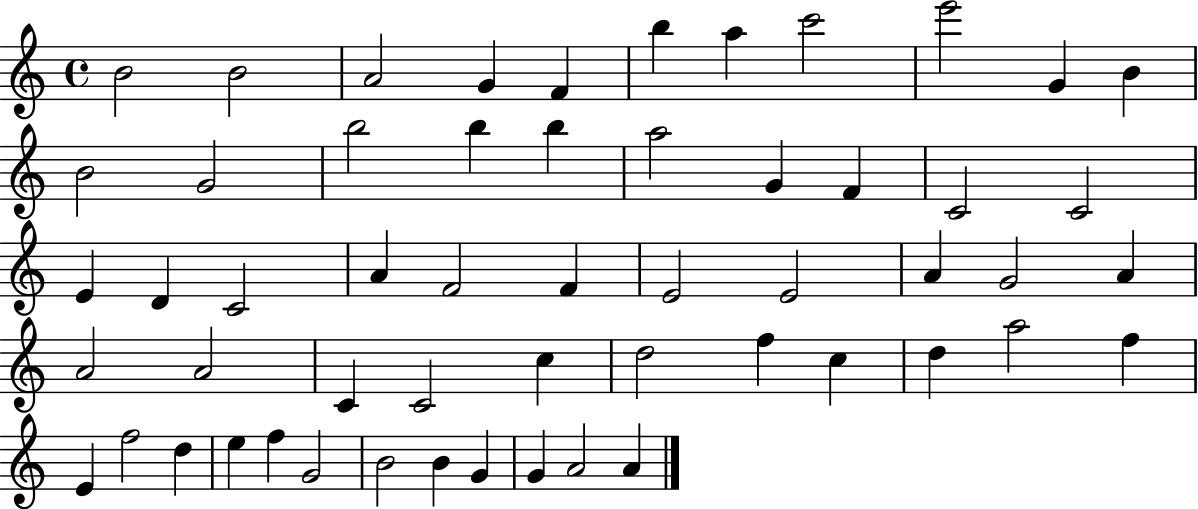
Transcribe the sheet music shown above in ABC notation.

X:1
T:
M:C
L:1/8
K:C
B4 B4 | A4 G2 F2 | b2 a2 c'4 | e'4 G2 B2 |
B4 G4 | b4 b2 b2 | a4 G2 F2 | C4 C4 |
E2 D2 C4 | A2 F4 F2 | E4 E4 | A2 G4 A2 |
A4 A4 | C2 C4 c2 | d4 f2 c2 | d2 a4 f2 |
E2 f4 d2 | e2 f2 G4 | B4 B2 G2 | G2 A4 A2 |]